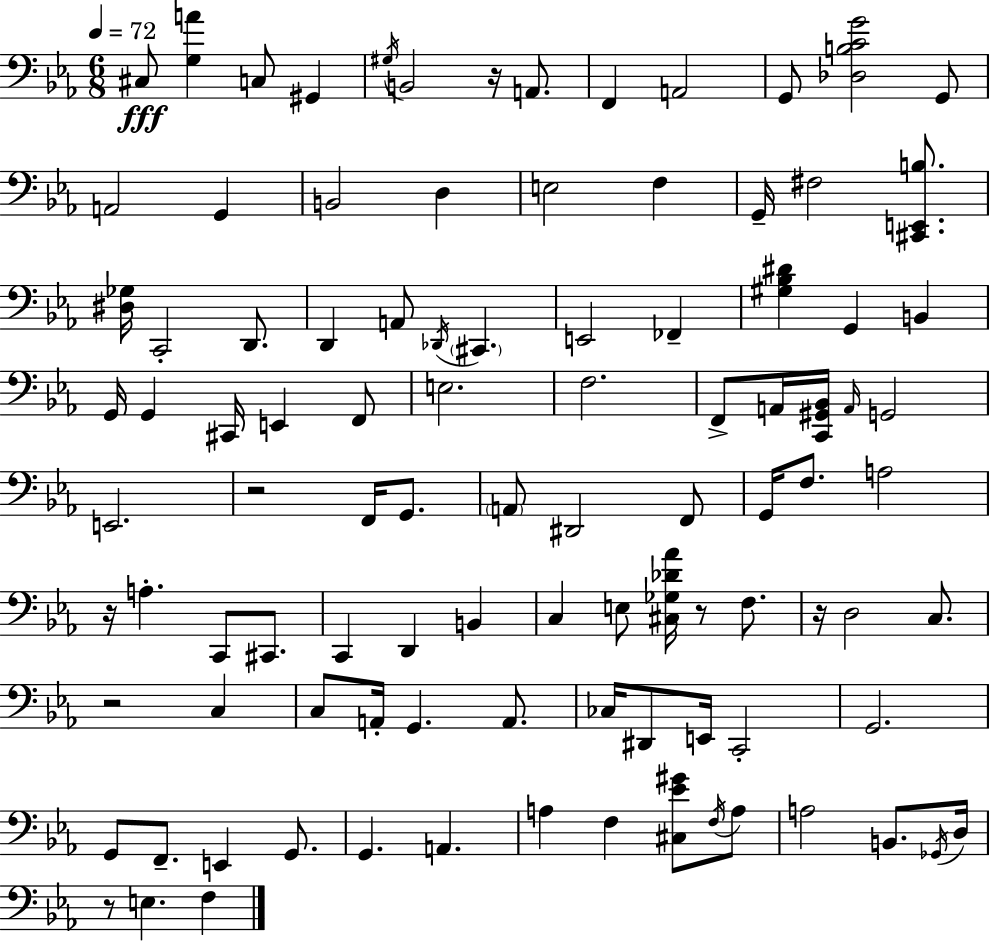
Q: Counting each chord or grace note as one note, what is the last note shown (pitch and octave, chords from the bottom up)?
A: F3